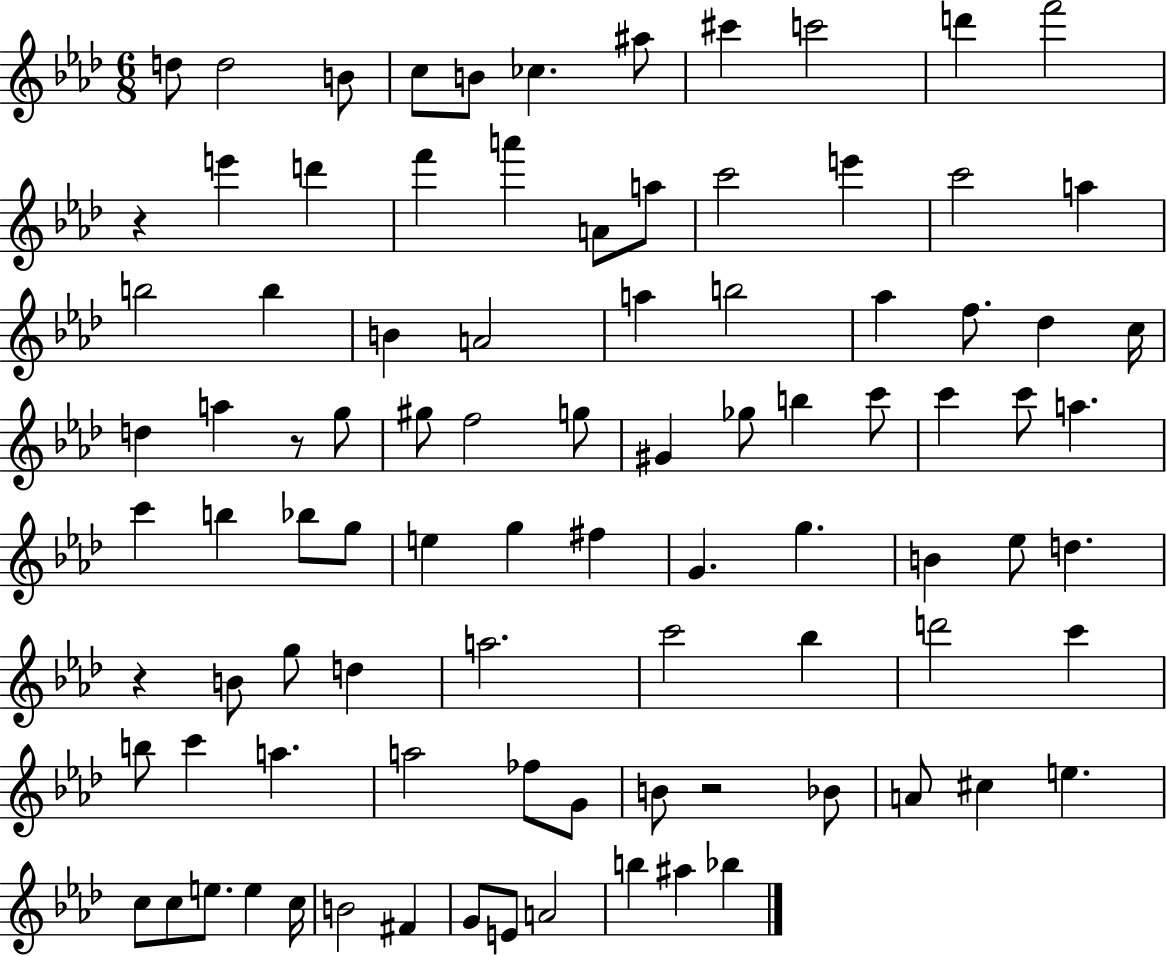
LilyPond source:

{
  \clef treble
  \numericTimeSignature
  \time 6/8
  \key aes \major
  d''8 d''2 b'8 | c''8 b'8 ces''4. ais''8 | cis'''4 c'''2 | d'''4 f'''2 | \break r4 e'''4 d'''4 | f'''4 a'''4 a'8 a''8 | c'''2 e'''4 | c'''2 a''4 | \break b''2 b''4 | b'4 a'2 | a''4 b''2 | aes''4 f''8. des''4 c''16 | \break d''4 a''4 r8 g''8 | gis''8 f''2 g''8 | gis'4 ges''8 b''4 c'''8 | c'''4 c'''8 a''4. | \break c'''4 b''4 bes''8 g''8 | e''4 g''4 fis''4 | g'4. g''4. | b'4 ees''8 d''4. | \break r4 b'8 g''8 d''4 | a''2. | c'''2 bes''4 | d'''2 c'''4 | \break b''8 c'''4 a''4. | a''2 fes''8 g'8 | b'8 r2 bes'8 | a'8 cis''4 e''4. | \break c''8 c''8 e''8. e''4 c''16 | b'2 fis'4 | g'8 e'8 a'2 | b''4 ais''4 bes''4 | \break \bar "|."
}